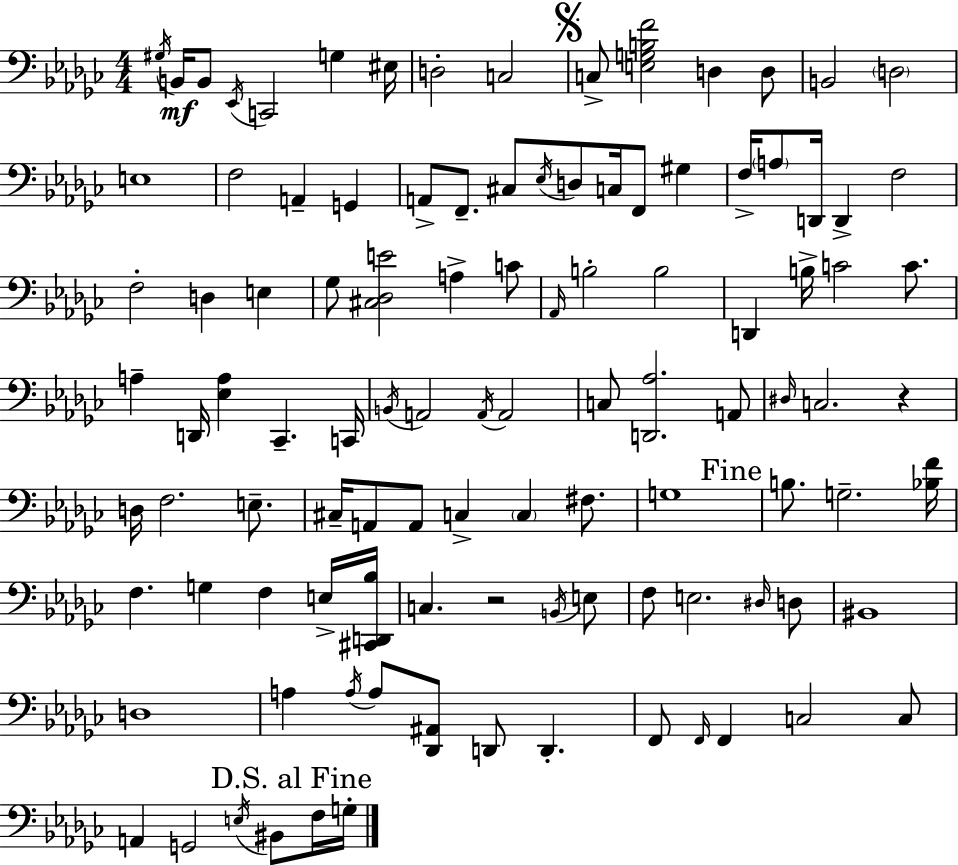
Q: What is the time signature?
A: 4/4